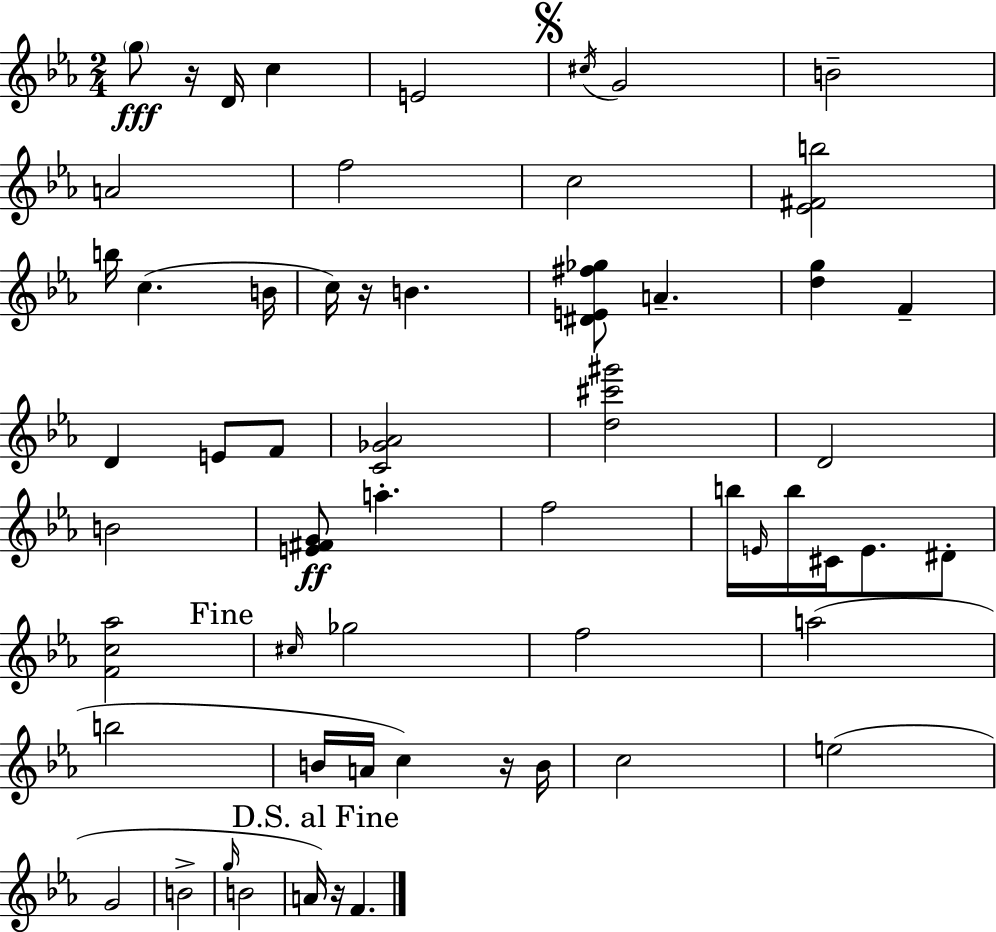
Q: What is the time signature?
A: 2/4